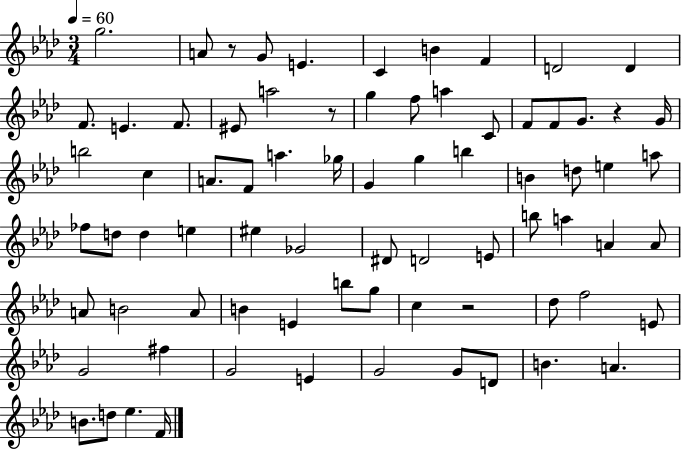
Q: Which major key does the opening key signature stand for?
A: Ab major